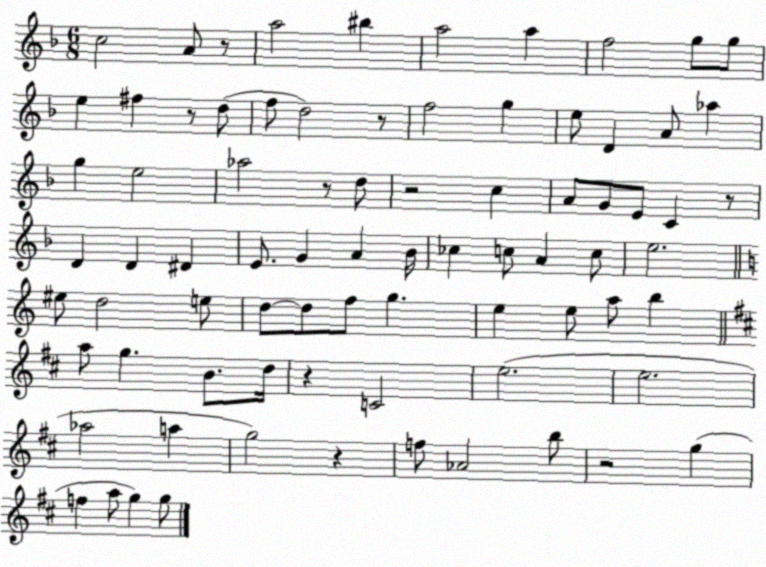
X:1
T:
M:6/8
L:1/8
K:F
c4 A z | a4 ^b2 | a4 a2 | f4 g g |
e2 ^f2 z (d | f d4) z | f4 g2 | e D2 A _a2 |
g2 e4 | _a4 z d | z4 c2 | A G E C2 z |
D2 D2 ^D2 | E3/2 G2 A2 B/2 | _c2 =c A2 =c | e6 ||
K:C
^e d4 =e | d- d f g3 | e2 e a b2 ||
K:Bm
a g3 B3/2 d/2 | z2 =C4 | (e6 | e6 |
_a4 =a2 | g4) z2 | =f _A4 b | z4 (g2 |
=f2 a g2) g |]